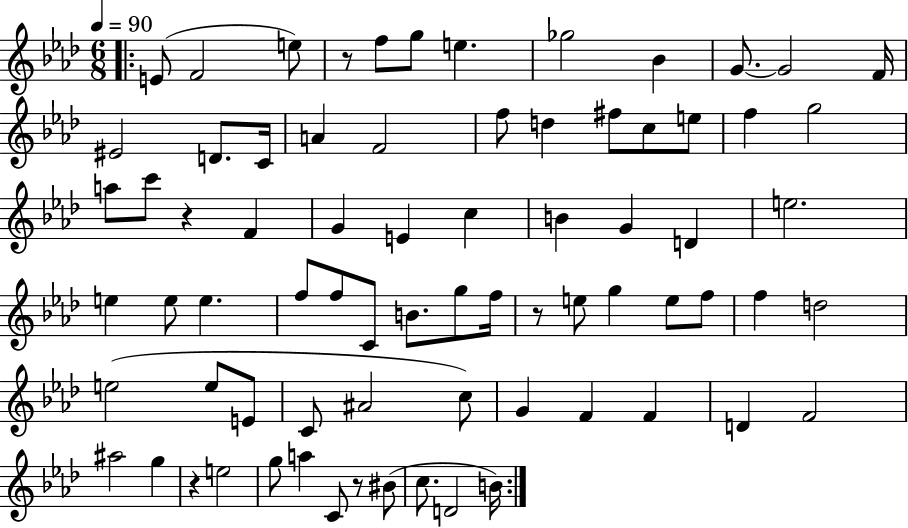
X:1
T:
M:6/8
L:1/8
Q:1/4=90
K:Ab
|: (=E F4 =e) | z f g =e3 | _g4 B2 | G3/2- G4 F/2 |
^E4 =D3/2 C/2 | =A2 F4 | f =d2 ^f c =e | f2 g4 |
=a c' z2 F2 | G2 =E2 c2 | =B2 G2 =D2 | =e6 |
=e2 =e =e3 | f f C =B3/2 g f/2 | z =e g2 =e f | f2 =d4 |
(=e4 =e =E | C ^A4 c) | G2 F2 F2 | =D2 F4 |
^a4 g2 | z2 =e4 | g =a2 C z (^B | c3/2 =D4 =B/2) :|